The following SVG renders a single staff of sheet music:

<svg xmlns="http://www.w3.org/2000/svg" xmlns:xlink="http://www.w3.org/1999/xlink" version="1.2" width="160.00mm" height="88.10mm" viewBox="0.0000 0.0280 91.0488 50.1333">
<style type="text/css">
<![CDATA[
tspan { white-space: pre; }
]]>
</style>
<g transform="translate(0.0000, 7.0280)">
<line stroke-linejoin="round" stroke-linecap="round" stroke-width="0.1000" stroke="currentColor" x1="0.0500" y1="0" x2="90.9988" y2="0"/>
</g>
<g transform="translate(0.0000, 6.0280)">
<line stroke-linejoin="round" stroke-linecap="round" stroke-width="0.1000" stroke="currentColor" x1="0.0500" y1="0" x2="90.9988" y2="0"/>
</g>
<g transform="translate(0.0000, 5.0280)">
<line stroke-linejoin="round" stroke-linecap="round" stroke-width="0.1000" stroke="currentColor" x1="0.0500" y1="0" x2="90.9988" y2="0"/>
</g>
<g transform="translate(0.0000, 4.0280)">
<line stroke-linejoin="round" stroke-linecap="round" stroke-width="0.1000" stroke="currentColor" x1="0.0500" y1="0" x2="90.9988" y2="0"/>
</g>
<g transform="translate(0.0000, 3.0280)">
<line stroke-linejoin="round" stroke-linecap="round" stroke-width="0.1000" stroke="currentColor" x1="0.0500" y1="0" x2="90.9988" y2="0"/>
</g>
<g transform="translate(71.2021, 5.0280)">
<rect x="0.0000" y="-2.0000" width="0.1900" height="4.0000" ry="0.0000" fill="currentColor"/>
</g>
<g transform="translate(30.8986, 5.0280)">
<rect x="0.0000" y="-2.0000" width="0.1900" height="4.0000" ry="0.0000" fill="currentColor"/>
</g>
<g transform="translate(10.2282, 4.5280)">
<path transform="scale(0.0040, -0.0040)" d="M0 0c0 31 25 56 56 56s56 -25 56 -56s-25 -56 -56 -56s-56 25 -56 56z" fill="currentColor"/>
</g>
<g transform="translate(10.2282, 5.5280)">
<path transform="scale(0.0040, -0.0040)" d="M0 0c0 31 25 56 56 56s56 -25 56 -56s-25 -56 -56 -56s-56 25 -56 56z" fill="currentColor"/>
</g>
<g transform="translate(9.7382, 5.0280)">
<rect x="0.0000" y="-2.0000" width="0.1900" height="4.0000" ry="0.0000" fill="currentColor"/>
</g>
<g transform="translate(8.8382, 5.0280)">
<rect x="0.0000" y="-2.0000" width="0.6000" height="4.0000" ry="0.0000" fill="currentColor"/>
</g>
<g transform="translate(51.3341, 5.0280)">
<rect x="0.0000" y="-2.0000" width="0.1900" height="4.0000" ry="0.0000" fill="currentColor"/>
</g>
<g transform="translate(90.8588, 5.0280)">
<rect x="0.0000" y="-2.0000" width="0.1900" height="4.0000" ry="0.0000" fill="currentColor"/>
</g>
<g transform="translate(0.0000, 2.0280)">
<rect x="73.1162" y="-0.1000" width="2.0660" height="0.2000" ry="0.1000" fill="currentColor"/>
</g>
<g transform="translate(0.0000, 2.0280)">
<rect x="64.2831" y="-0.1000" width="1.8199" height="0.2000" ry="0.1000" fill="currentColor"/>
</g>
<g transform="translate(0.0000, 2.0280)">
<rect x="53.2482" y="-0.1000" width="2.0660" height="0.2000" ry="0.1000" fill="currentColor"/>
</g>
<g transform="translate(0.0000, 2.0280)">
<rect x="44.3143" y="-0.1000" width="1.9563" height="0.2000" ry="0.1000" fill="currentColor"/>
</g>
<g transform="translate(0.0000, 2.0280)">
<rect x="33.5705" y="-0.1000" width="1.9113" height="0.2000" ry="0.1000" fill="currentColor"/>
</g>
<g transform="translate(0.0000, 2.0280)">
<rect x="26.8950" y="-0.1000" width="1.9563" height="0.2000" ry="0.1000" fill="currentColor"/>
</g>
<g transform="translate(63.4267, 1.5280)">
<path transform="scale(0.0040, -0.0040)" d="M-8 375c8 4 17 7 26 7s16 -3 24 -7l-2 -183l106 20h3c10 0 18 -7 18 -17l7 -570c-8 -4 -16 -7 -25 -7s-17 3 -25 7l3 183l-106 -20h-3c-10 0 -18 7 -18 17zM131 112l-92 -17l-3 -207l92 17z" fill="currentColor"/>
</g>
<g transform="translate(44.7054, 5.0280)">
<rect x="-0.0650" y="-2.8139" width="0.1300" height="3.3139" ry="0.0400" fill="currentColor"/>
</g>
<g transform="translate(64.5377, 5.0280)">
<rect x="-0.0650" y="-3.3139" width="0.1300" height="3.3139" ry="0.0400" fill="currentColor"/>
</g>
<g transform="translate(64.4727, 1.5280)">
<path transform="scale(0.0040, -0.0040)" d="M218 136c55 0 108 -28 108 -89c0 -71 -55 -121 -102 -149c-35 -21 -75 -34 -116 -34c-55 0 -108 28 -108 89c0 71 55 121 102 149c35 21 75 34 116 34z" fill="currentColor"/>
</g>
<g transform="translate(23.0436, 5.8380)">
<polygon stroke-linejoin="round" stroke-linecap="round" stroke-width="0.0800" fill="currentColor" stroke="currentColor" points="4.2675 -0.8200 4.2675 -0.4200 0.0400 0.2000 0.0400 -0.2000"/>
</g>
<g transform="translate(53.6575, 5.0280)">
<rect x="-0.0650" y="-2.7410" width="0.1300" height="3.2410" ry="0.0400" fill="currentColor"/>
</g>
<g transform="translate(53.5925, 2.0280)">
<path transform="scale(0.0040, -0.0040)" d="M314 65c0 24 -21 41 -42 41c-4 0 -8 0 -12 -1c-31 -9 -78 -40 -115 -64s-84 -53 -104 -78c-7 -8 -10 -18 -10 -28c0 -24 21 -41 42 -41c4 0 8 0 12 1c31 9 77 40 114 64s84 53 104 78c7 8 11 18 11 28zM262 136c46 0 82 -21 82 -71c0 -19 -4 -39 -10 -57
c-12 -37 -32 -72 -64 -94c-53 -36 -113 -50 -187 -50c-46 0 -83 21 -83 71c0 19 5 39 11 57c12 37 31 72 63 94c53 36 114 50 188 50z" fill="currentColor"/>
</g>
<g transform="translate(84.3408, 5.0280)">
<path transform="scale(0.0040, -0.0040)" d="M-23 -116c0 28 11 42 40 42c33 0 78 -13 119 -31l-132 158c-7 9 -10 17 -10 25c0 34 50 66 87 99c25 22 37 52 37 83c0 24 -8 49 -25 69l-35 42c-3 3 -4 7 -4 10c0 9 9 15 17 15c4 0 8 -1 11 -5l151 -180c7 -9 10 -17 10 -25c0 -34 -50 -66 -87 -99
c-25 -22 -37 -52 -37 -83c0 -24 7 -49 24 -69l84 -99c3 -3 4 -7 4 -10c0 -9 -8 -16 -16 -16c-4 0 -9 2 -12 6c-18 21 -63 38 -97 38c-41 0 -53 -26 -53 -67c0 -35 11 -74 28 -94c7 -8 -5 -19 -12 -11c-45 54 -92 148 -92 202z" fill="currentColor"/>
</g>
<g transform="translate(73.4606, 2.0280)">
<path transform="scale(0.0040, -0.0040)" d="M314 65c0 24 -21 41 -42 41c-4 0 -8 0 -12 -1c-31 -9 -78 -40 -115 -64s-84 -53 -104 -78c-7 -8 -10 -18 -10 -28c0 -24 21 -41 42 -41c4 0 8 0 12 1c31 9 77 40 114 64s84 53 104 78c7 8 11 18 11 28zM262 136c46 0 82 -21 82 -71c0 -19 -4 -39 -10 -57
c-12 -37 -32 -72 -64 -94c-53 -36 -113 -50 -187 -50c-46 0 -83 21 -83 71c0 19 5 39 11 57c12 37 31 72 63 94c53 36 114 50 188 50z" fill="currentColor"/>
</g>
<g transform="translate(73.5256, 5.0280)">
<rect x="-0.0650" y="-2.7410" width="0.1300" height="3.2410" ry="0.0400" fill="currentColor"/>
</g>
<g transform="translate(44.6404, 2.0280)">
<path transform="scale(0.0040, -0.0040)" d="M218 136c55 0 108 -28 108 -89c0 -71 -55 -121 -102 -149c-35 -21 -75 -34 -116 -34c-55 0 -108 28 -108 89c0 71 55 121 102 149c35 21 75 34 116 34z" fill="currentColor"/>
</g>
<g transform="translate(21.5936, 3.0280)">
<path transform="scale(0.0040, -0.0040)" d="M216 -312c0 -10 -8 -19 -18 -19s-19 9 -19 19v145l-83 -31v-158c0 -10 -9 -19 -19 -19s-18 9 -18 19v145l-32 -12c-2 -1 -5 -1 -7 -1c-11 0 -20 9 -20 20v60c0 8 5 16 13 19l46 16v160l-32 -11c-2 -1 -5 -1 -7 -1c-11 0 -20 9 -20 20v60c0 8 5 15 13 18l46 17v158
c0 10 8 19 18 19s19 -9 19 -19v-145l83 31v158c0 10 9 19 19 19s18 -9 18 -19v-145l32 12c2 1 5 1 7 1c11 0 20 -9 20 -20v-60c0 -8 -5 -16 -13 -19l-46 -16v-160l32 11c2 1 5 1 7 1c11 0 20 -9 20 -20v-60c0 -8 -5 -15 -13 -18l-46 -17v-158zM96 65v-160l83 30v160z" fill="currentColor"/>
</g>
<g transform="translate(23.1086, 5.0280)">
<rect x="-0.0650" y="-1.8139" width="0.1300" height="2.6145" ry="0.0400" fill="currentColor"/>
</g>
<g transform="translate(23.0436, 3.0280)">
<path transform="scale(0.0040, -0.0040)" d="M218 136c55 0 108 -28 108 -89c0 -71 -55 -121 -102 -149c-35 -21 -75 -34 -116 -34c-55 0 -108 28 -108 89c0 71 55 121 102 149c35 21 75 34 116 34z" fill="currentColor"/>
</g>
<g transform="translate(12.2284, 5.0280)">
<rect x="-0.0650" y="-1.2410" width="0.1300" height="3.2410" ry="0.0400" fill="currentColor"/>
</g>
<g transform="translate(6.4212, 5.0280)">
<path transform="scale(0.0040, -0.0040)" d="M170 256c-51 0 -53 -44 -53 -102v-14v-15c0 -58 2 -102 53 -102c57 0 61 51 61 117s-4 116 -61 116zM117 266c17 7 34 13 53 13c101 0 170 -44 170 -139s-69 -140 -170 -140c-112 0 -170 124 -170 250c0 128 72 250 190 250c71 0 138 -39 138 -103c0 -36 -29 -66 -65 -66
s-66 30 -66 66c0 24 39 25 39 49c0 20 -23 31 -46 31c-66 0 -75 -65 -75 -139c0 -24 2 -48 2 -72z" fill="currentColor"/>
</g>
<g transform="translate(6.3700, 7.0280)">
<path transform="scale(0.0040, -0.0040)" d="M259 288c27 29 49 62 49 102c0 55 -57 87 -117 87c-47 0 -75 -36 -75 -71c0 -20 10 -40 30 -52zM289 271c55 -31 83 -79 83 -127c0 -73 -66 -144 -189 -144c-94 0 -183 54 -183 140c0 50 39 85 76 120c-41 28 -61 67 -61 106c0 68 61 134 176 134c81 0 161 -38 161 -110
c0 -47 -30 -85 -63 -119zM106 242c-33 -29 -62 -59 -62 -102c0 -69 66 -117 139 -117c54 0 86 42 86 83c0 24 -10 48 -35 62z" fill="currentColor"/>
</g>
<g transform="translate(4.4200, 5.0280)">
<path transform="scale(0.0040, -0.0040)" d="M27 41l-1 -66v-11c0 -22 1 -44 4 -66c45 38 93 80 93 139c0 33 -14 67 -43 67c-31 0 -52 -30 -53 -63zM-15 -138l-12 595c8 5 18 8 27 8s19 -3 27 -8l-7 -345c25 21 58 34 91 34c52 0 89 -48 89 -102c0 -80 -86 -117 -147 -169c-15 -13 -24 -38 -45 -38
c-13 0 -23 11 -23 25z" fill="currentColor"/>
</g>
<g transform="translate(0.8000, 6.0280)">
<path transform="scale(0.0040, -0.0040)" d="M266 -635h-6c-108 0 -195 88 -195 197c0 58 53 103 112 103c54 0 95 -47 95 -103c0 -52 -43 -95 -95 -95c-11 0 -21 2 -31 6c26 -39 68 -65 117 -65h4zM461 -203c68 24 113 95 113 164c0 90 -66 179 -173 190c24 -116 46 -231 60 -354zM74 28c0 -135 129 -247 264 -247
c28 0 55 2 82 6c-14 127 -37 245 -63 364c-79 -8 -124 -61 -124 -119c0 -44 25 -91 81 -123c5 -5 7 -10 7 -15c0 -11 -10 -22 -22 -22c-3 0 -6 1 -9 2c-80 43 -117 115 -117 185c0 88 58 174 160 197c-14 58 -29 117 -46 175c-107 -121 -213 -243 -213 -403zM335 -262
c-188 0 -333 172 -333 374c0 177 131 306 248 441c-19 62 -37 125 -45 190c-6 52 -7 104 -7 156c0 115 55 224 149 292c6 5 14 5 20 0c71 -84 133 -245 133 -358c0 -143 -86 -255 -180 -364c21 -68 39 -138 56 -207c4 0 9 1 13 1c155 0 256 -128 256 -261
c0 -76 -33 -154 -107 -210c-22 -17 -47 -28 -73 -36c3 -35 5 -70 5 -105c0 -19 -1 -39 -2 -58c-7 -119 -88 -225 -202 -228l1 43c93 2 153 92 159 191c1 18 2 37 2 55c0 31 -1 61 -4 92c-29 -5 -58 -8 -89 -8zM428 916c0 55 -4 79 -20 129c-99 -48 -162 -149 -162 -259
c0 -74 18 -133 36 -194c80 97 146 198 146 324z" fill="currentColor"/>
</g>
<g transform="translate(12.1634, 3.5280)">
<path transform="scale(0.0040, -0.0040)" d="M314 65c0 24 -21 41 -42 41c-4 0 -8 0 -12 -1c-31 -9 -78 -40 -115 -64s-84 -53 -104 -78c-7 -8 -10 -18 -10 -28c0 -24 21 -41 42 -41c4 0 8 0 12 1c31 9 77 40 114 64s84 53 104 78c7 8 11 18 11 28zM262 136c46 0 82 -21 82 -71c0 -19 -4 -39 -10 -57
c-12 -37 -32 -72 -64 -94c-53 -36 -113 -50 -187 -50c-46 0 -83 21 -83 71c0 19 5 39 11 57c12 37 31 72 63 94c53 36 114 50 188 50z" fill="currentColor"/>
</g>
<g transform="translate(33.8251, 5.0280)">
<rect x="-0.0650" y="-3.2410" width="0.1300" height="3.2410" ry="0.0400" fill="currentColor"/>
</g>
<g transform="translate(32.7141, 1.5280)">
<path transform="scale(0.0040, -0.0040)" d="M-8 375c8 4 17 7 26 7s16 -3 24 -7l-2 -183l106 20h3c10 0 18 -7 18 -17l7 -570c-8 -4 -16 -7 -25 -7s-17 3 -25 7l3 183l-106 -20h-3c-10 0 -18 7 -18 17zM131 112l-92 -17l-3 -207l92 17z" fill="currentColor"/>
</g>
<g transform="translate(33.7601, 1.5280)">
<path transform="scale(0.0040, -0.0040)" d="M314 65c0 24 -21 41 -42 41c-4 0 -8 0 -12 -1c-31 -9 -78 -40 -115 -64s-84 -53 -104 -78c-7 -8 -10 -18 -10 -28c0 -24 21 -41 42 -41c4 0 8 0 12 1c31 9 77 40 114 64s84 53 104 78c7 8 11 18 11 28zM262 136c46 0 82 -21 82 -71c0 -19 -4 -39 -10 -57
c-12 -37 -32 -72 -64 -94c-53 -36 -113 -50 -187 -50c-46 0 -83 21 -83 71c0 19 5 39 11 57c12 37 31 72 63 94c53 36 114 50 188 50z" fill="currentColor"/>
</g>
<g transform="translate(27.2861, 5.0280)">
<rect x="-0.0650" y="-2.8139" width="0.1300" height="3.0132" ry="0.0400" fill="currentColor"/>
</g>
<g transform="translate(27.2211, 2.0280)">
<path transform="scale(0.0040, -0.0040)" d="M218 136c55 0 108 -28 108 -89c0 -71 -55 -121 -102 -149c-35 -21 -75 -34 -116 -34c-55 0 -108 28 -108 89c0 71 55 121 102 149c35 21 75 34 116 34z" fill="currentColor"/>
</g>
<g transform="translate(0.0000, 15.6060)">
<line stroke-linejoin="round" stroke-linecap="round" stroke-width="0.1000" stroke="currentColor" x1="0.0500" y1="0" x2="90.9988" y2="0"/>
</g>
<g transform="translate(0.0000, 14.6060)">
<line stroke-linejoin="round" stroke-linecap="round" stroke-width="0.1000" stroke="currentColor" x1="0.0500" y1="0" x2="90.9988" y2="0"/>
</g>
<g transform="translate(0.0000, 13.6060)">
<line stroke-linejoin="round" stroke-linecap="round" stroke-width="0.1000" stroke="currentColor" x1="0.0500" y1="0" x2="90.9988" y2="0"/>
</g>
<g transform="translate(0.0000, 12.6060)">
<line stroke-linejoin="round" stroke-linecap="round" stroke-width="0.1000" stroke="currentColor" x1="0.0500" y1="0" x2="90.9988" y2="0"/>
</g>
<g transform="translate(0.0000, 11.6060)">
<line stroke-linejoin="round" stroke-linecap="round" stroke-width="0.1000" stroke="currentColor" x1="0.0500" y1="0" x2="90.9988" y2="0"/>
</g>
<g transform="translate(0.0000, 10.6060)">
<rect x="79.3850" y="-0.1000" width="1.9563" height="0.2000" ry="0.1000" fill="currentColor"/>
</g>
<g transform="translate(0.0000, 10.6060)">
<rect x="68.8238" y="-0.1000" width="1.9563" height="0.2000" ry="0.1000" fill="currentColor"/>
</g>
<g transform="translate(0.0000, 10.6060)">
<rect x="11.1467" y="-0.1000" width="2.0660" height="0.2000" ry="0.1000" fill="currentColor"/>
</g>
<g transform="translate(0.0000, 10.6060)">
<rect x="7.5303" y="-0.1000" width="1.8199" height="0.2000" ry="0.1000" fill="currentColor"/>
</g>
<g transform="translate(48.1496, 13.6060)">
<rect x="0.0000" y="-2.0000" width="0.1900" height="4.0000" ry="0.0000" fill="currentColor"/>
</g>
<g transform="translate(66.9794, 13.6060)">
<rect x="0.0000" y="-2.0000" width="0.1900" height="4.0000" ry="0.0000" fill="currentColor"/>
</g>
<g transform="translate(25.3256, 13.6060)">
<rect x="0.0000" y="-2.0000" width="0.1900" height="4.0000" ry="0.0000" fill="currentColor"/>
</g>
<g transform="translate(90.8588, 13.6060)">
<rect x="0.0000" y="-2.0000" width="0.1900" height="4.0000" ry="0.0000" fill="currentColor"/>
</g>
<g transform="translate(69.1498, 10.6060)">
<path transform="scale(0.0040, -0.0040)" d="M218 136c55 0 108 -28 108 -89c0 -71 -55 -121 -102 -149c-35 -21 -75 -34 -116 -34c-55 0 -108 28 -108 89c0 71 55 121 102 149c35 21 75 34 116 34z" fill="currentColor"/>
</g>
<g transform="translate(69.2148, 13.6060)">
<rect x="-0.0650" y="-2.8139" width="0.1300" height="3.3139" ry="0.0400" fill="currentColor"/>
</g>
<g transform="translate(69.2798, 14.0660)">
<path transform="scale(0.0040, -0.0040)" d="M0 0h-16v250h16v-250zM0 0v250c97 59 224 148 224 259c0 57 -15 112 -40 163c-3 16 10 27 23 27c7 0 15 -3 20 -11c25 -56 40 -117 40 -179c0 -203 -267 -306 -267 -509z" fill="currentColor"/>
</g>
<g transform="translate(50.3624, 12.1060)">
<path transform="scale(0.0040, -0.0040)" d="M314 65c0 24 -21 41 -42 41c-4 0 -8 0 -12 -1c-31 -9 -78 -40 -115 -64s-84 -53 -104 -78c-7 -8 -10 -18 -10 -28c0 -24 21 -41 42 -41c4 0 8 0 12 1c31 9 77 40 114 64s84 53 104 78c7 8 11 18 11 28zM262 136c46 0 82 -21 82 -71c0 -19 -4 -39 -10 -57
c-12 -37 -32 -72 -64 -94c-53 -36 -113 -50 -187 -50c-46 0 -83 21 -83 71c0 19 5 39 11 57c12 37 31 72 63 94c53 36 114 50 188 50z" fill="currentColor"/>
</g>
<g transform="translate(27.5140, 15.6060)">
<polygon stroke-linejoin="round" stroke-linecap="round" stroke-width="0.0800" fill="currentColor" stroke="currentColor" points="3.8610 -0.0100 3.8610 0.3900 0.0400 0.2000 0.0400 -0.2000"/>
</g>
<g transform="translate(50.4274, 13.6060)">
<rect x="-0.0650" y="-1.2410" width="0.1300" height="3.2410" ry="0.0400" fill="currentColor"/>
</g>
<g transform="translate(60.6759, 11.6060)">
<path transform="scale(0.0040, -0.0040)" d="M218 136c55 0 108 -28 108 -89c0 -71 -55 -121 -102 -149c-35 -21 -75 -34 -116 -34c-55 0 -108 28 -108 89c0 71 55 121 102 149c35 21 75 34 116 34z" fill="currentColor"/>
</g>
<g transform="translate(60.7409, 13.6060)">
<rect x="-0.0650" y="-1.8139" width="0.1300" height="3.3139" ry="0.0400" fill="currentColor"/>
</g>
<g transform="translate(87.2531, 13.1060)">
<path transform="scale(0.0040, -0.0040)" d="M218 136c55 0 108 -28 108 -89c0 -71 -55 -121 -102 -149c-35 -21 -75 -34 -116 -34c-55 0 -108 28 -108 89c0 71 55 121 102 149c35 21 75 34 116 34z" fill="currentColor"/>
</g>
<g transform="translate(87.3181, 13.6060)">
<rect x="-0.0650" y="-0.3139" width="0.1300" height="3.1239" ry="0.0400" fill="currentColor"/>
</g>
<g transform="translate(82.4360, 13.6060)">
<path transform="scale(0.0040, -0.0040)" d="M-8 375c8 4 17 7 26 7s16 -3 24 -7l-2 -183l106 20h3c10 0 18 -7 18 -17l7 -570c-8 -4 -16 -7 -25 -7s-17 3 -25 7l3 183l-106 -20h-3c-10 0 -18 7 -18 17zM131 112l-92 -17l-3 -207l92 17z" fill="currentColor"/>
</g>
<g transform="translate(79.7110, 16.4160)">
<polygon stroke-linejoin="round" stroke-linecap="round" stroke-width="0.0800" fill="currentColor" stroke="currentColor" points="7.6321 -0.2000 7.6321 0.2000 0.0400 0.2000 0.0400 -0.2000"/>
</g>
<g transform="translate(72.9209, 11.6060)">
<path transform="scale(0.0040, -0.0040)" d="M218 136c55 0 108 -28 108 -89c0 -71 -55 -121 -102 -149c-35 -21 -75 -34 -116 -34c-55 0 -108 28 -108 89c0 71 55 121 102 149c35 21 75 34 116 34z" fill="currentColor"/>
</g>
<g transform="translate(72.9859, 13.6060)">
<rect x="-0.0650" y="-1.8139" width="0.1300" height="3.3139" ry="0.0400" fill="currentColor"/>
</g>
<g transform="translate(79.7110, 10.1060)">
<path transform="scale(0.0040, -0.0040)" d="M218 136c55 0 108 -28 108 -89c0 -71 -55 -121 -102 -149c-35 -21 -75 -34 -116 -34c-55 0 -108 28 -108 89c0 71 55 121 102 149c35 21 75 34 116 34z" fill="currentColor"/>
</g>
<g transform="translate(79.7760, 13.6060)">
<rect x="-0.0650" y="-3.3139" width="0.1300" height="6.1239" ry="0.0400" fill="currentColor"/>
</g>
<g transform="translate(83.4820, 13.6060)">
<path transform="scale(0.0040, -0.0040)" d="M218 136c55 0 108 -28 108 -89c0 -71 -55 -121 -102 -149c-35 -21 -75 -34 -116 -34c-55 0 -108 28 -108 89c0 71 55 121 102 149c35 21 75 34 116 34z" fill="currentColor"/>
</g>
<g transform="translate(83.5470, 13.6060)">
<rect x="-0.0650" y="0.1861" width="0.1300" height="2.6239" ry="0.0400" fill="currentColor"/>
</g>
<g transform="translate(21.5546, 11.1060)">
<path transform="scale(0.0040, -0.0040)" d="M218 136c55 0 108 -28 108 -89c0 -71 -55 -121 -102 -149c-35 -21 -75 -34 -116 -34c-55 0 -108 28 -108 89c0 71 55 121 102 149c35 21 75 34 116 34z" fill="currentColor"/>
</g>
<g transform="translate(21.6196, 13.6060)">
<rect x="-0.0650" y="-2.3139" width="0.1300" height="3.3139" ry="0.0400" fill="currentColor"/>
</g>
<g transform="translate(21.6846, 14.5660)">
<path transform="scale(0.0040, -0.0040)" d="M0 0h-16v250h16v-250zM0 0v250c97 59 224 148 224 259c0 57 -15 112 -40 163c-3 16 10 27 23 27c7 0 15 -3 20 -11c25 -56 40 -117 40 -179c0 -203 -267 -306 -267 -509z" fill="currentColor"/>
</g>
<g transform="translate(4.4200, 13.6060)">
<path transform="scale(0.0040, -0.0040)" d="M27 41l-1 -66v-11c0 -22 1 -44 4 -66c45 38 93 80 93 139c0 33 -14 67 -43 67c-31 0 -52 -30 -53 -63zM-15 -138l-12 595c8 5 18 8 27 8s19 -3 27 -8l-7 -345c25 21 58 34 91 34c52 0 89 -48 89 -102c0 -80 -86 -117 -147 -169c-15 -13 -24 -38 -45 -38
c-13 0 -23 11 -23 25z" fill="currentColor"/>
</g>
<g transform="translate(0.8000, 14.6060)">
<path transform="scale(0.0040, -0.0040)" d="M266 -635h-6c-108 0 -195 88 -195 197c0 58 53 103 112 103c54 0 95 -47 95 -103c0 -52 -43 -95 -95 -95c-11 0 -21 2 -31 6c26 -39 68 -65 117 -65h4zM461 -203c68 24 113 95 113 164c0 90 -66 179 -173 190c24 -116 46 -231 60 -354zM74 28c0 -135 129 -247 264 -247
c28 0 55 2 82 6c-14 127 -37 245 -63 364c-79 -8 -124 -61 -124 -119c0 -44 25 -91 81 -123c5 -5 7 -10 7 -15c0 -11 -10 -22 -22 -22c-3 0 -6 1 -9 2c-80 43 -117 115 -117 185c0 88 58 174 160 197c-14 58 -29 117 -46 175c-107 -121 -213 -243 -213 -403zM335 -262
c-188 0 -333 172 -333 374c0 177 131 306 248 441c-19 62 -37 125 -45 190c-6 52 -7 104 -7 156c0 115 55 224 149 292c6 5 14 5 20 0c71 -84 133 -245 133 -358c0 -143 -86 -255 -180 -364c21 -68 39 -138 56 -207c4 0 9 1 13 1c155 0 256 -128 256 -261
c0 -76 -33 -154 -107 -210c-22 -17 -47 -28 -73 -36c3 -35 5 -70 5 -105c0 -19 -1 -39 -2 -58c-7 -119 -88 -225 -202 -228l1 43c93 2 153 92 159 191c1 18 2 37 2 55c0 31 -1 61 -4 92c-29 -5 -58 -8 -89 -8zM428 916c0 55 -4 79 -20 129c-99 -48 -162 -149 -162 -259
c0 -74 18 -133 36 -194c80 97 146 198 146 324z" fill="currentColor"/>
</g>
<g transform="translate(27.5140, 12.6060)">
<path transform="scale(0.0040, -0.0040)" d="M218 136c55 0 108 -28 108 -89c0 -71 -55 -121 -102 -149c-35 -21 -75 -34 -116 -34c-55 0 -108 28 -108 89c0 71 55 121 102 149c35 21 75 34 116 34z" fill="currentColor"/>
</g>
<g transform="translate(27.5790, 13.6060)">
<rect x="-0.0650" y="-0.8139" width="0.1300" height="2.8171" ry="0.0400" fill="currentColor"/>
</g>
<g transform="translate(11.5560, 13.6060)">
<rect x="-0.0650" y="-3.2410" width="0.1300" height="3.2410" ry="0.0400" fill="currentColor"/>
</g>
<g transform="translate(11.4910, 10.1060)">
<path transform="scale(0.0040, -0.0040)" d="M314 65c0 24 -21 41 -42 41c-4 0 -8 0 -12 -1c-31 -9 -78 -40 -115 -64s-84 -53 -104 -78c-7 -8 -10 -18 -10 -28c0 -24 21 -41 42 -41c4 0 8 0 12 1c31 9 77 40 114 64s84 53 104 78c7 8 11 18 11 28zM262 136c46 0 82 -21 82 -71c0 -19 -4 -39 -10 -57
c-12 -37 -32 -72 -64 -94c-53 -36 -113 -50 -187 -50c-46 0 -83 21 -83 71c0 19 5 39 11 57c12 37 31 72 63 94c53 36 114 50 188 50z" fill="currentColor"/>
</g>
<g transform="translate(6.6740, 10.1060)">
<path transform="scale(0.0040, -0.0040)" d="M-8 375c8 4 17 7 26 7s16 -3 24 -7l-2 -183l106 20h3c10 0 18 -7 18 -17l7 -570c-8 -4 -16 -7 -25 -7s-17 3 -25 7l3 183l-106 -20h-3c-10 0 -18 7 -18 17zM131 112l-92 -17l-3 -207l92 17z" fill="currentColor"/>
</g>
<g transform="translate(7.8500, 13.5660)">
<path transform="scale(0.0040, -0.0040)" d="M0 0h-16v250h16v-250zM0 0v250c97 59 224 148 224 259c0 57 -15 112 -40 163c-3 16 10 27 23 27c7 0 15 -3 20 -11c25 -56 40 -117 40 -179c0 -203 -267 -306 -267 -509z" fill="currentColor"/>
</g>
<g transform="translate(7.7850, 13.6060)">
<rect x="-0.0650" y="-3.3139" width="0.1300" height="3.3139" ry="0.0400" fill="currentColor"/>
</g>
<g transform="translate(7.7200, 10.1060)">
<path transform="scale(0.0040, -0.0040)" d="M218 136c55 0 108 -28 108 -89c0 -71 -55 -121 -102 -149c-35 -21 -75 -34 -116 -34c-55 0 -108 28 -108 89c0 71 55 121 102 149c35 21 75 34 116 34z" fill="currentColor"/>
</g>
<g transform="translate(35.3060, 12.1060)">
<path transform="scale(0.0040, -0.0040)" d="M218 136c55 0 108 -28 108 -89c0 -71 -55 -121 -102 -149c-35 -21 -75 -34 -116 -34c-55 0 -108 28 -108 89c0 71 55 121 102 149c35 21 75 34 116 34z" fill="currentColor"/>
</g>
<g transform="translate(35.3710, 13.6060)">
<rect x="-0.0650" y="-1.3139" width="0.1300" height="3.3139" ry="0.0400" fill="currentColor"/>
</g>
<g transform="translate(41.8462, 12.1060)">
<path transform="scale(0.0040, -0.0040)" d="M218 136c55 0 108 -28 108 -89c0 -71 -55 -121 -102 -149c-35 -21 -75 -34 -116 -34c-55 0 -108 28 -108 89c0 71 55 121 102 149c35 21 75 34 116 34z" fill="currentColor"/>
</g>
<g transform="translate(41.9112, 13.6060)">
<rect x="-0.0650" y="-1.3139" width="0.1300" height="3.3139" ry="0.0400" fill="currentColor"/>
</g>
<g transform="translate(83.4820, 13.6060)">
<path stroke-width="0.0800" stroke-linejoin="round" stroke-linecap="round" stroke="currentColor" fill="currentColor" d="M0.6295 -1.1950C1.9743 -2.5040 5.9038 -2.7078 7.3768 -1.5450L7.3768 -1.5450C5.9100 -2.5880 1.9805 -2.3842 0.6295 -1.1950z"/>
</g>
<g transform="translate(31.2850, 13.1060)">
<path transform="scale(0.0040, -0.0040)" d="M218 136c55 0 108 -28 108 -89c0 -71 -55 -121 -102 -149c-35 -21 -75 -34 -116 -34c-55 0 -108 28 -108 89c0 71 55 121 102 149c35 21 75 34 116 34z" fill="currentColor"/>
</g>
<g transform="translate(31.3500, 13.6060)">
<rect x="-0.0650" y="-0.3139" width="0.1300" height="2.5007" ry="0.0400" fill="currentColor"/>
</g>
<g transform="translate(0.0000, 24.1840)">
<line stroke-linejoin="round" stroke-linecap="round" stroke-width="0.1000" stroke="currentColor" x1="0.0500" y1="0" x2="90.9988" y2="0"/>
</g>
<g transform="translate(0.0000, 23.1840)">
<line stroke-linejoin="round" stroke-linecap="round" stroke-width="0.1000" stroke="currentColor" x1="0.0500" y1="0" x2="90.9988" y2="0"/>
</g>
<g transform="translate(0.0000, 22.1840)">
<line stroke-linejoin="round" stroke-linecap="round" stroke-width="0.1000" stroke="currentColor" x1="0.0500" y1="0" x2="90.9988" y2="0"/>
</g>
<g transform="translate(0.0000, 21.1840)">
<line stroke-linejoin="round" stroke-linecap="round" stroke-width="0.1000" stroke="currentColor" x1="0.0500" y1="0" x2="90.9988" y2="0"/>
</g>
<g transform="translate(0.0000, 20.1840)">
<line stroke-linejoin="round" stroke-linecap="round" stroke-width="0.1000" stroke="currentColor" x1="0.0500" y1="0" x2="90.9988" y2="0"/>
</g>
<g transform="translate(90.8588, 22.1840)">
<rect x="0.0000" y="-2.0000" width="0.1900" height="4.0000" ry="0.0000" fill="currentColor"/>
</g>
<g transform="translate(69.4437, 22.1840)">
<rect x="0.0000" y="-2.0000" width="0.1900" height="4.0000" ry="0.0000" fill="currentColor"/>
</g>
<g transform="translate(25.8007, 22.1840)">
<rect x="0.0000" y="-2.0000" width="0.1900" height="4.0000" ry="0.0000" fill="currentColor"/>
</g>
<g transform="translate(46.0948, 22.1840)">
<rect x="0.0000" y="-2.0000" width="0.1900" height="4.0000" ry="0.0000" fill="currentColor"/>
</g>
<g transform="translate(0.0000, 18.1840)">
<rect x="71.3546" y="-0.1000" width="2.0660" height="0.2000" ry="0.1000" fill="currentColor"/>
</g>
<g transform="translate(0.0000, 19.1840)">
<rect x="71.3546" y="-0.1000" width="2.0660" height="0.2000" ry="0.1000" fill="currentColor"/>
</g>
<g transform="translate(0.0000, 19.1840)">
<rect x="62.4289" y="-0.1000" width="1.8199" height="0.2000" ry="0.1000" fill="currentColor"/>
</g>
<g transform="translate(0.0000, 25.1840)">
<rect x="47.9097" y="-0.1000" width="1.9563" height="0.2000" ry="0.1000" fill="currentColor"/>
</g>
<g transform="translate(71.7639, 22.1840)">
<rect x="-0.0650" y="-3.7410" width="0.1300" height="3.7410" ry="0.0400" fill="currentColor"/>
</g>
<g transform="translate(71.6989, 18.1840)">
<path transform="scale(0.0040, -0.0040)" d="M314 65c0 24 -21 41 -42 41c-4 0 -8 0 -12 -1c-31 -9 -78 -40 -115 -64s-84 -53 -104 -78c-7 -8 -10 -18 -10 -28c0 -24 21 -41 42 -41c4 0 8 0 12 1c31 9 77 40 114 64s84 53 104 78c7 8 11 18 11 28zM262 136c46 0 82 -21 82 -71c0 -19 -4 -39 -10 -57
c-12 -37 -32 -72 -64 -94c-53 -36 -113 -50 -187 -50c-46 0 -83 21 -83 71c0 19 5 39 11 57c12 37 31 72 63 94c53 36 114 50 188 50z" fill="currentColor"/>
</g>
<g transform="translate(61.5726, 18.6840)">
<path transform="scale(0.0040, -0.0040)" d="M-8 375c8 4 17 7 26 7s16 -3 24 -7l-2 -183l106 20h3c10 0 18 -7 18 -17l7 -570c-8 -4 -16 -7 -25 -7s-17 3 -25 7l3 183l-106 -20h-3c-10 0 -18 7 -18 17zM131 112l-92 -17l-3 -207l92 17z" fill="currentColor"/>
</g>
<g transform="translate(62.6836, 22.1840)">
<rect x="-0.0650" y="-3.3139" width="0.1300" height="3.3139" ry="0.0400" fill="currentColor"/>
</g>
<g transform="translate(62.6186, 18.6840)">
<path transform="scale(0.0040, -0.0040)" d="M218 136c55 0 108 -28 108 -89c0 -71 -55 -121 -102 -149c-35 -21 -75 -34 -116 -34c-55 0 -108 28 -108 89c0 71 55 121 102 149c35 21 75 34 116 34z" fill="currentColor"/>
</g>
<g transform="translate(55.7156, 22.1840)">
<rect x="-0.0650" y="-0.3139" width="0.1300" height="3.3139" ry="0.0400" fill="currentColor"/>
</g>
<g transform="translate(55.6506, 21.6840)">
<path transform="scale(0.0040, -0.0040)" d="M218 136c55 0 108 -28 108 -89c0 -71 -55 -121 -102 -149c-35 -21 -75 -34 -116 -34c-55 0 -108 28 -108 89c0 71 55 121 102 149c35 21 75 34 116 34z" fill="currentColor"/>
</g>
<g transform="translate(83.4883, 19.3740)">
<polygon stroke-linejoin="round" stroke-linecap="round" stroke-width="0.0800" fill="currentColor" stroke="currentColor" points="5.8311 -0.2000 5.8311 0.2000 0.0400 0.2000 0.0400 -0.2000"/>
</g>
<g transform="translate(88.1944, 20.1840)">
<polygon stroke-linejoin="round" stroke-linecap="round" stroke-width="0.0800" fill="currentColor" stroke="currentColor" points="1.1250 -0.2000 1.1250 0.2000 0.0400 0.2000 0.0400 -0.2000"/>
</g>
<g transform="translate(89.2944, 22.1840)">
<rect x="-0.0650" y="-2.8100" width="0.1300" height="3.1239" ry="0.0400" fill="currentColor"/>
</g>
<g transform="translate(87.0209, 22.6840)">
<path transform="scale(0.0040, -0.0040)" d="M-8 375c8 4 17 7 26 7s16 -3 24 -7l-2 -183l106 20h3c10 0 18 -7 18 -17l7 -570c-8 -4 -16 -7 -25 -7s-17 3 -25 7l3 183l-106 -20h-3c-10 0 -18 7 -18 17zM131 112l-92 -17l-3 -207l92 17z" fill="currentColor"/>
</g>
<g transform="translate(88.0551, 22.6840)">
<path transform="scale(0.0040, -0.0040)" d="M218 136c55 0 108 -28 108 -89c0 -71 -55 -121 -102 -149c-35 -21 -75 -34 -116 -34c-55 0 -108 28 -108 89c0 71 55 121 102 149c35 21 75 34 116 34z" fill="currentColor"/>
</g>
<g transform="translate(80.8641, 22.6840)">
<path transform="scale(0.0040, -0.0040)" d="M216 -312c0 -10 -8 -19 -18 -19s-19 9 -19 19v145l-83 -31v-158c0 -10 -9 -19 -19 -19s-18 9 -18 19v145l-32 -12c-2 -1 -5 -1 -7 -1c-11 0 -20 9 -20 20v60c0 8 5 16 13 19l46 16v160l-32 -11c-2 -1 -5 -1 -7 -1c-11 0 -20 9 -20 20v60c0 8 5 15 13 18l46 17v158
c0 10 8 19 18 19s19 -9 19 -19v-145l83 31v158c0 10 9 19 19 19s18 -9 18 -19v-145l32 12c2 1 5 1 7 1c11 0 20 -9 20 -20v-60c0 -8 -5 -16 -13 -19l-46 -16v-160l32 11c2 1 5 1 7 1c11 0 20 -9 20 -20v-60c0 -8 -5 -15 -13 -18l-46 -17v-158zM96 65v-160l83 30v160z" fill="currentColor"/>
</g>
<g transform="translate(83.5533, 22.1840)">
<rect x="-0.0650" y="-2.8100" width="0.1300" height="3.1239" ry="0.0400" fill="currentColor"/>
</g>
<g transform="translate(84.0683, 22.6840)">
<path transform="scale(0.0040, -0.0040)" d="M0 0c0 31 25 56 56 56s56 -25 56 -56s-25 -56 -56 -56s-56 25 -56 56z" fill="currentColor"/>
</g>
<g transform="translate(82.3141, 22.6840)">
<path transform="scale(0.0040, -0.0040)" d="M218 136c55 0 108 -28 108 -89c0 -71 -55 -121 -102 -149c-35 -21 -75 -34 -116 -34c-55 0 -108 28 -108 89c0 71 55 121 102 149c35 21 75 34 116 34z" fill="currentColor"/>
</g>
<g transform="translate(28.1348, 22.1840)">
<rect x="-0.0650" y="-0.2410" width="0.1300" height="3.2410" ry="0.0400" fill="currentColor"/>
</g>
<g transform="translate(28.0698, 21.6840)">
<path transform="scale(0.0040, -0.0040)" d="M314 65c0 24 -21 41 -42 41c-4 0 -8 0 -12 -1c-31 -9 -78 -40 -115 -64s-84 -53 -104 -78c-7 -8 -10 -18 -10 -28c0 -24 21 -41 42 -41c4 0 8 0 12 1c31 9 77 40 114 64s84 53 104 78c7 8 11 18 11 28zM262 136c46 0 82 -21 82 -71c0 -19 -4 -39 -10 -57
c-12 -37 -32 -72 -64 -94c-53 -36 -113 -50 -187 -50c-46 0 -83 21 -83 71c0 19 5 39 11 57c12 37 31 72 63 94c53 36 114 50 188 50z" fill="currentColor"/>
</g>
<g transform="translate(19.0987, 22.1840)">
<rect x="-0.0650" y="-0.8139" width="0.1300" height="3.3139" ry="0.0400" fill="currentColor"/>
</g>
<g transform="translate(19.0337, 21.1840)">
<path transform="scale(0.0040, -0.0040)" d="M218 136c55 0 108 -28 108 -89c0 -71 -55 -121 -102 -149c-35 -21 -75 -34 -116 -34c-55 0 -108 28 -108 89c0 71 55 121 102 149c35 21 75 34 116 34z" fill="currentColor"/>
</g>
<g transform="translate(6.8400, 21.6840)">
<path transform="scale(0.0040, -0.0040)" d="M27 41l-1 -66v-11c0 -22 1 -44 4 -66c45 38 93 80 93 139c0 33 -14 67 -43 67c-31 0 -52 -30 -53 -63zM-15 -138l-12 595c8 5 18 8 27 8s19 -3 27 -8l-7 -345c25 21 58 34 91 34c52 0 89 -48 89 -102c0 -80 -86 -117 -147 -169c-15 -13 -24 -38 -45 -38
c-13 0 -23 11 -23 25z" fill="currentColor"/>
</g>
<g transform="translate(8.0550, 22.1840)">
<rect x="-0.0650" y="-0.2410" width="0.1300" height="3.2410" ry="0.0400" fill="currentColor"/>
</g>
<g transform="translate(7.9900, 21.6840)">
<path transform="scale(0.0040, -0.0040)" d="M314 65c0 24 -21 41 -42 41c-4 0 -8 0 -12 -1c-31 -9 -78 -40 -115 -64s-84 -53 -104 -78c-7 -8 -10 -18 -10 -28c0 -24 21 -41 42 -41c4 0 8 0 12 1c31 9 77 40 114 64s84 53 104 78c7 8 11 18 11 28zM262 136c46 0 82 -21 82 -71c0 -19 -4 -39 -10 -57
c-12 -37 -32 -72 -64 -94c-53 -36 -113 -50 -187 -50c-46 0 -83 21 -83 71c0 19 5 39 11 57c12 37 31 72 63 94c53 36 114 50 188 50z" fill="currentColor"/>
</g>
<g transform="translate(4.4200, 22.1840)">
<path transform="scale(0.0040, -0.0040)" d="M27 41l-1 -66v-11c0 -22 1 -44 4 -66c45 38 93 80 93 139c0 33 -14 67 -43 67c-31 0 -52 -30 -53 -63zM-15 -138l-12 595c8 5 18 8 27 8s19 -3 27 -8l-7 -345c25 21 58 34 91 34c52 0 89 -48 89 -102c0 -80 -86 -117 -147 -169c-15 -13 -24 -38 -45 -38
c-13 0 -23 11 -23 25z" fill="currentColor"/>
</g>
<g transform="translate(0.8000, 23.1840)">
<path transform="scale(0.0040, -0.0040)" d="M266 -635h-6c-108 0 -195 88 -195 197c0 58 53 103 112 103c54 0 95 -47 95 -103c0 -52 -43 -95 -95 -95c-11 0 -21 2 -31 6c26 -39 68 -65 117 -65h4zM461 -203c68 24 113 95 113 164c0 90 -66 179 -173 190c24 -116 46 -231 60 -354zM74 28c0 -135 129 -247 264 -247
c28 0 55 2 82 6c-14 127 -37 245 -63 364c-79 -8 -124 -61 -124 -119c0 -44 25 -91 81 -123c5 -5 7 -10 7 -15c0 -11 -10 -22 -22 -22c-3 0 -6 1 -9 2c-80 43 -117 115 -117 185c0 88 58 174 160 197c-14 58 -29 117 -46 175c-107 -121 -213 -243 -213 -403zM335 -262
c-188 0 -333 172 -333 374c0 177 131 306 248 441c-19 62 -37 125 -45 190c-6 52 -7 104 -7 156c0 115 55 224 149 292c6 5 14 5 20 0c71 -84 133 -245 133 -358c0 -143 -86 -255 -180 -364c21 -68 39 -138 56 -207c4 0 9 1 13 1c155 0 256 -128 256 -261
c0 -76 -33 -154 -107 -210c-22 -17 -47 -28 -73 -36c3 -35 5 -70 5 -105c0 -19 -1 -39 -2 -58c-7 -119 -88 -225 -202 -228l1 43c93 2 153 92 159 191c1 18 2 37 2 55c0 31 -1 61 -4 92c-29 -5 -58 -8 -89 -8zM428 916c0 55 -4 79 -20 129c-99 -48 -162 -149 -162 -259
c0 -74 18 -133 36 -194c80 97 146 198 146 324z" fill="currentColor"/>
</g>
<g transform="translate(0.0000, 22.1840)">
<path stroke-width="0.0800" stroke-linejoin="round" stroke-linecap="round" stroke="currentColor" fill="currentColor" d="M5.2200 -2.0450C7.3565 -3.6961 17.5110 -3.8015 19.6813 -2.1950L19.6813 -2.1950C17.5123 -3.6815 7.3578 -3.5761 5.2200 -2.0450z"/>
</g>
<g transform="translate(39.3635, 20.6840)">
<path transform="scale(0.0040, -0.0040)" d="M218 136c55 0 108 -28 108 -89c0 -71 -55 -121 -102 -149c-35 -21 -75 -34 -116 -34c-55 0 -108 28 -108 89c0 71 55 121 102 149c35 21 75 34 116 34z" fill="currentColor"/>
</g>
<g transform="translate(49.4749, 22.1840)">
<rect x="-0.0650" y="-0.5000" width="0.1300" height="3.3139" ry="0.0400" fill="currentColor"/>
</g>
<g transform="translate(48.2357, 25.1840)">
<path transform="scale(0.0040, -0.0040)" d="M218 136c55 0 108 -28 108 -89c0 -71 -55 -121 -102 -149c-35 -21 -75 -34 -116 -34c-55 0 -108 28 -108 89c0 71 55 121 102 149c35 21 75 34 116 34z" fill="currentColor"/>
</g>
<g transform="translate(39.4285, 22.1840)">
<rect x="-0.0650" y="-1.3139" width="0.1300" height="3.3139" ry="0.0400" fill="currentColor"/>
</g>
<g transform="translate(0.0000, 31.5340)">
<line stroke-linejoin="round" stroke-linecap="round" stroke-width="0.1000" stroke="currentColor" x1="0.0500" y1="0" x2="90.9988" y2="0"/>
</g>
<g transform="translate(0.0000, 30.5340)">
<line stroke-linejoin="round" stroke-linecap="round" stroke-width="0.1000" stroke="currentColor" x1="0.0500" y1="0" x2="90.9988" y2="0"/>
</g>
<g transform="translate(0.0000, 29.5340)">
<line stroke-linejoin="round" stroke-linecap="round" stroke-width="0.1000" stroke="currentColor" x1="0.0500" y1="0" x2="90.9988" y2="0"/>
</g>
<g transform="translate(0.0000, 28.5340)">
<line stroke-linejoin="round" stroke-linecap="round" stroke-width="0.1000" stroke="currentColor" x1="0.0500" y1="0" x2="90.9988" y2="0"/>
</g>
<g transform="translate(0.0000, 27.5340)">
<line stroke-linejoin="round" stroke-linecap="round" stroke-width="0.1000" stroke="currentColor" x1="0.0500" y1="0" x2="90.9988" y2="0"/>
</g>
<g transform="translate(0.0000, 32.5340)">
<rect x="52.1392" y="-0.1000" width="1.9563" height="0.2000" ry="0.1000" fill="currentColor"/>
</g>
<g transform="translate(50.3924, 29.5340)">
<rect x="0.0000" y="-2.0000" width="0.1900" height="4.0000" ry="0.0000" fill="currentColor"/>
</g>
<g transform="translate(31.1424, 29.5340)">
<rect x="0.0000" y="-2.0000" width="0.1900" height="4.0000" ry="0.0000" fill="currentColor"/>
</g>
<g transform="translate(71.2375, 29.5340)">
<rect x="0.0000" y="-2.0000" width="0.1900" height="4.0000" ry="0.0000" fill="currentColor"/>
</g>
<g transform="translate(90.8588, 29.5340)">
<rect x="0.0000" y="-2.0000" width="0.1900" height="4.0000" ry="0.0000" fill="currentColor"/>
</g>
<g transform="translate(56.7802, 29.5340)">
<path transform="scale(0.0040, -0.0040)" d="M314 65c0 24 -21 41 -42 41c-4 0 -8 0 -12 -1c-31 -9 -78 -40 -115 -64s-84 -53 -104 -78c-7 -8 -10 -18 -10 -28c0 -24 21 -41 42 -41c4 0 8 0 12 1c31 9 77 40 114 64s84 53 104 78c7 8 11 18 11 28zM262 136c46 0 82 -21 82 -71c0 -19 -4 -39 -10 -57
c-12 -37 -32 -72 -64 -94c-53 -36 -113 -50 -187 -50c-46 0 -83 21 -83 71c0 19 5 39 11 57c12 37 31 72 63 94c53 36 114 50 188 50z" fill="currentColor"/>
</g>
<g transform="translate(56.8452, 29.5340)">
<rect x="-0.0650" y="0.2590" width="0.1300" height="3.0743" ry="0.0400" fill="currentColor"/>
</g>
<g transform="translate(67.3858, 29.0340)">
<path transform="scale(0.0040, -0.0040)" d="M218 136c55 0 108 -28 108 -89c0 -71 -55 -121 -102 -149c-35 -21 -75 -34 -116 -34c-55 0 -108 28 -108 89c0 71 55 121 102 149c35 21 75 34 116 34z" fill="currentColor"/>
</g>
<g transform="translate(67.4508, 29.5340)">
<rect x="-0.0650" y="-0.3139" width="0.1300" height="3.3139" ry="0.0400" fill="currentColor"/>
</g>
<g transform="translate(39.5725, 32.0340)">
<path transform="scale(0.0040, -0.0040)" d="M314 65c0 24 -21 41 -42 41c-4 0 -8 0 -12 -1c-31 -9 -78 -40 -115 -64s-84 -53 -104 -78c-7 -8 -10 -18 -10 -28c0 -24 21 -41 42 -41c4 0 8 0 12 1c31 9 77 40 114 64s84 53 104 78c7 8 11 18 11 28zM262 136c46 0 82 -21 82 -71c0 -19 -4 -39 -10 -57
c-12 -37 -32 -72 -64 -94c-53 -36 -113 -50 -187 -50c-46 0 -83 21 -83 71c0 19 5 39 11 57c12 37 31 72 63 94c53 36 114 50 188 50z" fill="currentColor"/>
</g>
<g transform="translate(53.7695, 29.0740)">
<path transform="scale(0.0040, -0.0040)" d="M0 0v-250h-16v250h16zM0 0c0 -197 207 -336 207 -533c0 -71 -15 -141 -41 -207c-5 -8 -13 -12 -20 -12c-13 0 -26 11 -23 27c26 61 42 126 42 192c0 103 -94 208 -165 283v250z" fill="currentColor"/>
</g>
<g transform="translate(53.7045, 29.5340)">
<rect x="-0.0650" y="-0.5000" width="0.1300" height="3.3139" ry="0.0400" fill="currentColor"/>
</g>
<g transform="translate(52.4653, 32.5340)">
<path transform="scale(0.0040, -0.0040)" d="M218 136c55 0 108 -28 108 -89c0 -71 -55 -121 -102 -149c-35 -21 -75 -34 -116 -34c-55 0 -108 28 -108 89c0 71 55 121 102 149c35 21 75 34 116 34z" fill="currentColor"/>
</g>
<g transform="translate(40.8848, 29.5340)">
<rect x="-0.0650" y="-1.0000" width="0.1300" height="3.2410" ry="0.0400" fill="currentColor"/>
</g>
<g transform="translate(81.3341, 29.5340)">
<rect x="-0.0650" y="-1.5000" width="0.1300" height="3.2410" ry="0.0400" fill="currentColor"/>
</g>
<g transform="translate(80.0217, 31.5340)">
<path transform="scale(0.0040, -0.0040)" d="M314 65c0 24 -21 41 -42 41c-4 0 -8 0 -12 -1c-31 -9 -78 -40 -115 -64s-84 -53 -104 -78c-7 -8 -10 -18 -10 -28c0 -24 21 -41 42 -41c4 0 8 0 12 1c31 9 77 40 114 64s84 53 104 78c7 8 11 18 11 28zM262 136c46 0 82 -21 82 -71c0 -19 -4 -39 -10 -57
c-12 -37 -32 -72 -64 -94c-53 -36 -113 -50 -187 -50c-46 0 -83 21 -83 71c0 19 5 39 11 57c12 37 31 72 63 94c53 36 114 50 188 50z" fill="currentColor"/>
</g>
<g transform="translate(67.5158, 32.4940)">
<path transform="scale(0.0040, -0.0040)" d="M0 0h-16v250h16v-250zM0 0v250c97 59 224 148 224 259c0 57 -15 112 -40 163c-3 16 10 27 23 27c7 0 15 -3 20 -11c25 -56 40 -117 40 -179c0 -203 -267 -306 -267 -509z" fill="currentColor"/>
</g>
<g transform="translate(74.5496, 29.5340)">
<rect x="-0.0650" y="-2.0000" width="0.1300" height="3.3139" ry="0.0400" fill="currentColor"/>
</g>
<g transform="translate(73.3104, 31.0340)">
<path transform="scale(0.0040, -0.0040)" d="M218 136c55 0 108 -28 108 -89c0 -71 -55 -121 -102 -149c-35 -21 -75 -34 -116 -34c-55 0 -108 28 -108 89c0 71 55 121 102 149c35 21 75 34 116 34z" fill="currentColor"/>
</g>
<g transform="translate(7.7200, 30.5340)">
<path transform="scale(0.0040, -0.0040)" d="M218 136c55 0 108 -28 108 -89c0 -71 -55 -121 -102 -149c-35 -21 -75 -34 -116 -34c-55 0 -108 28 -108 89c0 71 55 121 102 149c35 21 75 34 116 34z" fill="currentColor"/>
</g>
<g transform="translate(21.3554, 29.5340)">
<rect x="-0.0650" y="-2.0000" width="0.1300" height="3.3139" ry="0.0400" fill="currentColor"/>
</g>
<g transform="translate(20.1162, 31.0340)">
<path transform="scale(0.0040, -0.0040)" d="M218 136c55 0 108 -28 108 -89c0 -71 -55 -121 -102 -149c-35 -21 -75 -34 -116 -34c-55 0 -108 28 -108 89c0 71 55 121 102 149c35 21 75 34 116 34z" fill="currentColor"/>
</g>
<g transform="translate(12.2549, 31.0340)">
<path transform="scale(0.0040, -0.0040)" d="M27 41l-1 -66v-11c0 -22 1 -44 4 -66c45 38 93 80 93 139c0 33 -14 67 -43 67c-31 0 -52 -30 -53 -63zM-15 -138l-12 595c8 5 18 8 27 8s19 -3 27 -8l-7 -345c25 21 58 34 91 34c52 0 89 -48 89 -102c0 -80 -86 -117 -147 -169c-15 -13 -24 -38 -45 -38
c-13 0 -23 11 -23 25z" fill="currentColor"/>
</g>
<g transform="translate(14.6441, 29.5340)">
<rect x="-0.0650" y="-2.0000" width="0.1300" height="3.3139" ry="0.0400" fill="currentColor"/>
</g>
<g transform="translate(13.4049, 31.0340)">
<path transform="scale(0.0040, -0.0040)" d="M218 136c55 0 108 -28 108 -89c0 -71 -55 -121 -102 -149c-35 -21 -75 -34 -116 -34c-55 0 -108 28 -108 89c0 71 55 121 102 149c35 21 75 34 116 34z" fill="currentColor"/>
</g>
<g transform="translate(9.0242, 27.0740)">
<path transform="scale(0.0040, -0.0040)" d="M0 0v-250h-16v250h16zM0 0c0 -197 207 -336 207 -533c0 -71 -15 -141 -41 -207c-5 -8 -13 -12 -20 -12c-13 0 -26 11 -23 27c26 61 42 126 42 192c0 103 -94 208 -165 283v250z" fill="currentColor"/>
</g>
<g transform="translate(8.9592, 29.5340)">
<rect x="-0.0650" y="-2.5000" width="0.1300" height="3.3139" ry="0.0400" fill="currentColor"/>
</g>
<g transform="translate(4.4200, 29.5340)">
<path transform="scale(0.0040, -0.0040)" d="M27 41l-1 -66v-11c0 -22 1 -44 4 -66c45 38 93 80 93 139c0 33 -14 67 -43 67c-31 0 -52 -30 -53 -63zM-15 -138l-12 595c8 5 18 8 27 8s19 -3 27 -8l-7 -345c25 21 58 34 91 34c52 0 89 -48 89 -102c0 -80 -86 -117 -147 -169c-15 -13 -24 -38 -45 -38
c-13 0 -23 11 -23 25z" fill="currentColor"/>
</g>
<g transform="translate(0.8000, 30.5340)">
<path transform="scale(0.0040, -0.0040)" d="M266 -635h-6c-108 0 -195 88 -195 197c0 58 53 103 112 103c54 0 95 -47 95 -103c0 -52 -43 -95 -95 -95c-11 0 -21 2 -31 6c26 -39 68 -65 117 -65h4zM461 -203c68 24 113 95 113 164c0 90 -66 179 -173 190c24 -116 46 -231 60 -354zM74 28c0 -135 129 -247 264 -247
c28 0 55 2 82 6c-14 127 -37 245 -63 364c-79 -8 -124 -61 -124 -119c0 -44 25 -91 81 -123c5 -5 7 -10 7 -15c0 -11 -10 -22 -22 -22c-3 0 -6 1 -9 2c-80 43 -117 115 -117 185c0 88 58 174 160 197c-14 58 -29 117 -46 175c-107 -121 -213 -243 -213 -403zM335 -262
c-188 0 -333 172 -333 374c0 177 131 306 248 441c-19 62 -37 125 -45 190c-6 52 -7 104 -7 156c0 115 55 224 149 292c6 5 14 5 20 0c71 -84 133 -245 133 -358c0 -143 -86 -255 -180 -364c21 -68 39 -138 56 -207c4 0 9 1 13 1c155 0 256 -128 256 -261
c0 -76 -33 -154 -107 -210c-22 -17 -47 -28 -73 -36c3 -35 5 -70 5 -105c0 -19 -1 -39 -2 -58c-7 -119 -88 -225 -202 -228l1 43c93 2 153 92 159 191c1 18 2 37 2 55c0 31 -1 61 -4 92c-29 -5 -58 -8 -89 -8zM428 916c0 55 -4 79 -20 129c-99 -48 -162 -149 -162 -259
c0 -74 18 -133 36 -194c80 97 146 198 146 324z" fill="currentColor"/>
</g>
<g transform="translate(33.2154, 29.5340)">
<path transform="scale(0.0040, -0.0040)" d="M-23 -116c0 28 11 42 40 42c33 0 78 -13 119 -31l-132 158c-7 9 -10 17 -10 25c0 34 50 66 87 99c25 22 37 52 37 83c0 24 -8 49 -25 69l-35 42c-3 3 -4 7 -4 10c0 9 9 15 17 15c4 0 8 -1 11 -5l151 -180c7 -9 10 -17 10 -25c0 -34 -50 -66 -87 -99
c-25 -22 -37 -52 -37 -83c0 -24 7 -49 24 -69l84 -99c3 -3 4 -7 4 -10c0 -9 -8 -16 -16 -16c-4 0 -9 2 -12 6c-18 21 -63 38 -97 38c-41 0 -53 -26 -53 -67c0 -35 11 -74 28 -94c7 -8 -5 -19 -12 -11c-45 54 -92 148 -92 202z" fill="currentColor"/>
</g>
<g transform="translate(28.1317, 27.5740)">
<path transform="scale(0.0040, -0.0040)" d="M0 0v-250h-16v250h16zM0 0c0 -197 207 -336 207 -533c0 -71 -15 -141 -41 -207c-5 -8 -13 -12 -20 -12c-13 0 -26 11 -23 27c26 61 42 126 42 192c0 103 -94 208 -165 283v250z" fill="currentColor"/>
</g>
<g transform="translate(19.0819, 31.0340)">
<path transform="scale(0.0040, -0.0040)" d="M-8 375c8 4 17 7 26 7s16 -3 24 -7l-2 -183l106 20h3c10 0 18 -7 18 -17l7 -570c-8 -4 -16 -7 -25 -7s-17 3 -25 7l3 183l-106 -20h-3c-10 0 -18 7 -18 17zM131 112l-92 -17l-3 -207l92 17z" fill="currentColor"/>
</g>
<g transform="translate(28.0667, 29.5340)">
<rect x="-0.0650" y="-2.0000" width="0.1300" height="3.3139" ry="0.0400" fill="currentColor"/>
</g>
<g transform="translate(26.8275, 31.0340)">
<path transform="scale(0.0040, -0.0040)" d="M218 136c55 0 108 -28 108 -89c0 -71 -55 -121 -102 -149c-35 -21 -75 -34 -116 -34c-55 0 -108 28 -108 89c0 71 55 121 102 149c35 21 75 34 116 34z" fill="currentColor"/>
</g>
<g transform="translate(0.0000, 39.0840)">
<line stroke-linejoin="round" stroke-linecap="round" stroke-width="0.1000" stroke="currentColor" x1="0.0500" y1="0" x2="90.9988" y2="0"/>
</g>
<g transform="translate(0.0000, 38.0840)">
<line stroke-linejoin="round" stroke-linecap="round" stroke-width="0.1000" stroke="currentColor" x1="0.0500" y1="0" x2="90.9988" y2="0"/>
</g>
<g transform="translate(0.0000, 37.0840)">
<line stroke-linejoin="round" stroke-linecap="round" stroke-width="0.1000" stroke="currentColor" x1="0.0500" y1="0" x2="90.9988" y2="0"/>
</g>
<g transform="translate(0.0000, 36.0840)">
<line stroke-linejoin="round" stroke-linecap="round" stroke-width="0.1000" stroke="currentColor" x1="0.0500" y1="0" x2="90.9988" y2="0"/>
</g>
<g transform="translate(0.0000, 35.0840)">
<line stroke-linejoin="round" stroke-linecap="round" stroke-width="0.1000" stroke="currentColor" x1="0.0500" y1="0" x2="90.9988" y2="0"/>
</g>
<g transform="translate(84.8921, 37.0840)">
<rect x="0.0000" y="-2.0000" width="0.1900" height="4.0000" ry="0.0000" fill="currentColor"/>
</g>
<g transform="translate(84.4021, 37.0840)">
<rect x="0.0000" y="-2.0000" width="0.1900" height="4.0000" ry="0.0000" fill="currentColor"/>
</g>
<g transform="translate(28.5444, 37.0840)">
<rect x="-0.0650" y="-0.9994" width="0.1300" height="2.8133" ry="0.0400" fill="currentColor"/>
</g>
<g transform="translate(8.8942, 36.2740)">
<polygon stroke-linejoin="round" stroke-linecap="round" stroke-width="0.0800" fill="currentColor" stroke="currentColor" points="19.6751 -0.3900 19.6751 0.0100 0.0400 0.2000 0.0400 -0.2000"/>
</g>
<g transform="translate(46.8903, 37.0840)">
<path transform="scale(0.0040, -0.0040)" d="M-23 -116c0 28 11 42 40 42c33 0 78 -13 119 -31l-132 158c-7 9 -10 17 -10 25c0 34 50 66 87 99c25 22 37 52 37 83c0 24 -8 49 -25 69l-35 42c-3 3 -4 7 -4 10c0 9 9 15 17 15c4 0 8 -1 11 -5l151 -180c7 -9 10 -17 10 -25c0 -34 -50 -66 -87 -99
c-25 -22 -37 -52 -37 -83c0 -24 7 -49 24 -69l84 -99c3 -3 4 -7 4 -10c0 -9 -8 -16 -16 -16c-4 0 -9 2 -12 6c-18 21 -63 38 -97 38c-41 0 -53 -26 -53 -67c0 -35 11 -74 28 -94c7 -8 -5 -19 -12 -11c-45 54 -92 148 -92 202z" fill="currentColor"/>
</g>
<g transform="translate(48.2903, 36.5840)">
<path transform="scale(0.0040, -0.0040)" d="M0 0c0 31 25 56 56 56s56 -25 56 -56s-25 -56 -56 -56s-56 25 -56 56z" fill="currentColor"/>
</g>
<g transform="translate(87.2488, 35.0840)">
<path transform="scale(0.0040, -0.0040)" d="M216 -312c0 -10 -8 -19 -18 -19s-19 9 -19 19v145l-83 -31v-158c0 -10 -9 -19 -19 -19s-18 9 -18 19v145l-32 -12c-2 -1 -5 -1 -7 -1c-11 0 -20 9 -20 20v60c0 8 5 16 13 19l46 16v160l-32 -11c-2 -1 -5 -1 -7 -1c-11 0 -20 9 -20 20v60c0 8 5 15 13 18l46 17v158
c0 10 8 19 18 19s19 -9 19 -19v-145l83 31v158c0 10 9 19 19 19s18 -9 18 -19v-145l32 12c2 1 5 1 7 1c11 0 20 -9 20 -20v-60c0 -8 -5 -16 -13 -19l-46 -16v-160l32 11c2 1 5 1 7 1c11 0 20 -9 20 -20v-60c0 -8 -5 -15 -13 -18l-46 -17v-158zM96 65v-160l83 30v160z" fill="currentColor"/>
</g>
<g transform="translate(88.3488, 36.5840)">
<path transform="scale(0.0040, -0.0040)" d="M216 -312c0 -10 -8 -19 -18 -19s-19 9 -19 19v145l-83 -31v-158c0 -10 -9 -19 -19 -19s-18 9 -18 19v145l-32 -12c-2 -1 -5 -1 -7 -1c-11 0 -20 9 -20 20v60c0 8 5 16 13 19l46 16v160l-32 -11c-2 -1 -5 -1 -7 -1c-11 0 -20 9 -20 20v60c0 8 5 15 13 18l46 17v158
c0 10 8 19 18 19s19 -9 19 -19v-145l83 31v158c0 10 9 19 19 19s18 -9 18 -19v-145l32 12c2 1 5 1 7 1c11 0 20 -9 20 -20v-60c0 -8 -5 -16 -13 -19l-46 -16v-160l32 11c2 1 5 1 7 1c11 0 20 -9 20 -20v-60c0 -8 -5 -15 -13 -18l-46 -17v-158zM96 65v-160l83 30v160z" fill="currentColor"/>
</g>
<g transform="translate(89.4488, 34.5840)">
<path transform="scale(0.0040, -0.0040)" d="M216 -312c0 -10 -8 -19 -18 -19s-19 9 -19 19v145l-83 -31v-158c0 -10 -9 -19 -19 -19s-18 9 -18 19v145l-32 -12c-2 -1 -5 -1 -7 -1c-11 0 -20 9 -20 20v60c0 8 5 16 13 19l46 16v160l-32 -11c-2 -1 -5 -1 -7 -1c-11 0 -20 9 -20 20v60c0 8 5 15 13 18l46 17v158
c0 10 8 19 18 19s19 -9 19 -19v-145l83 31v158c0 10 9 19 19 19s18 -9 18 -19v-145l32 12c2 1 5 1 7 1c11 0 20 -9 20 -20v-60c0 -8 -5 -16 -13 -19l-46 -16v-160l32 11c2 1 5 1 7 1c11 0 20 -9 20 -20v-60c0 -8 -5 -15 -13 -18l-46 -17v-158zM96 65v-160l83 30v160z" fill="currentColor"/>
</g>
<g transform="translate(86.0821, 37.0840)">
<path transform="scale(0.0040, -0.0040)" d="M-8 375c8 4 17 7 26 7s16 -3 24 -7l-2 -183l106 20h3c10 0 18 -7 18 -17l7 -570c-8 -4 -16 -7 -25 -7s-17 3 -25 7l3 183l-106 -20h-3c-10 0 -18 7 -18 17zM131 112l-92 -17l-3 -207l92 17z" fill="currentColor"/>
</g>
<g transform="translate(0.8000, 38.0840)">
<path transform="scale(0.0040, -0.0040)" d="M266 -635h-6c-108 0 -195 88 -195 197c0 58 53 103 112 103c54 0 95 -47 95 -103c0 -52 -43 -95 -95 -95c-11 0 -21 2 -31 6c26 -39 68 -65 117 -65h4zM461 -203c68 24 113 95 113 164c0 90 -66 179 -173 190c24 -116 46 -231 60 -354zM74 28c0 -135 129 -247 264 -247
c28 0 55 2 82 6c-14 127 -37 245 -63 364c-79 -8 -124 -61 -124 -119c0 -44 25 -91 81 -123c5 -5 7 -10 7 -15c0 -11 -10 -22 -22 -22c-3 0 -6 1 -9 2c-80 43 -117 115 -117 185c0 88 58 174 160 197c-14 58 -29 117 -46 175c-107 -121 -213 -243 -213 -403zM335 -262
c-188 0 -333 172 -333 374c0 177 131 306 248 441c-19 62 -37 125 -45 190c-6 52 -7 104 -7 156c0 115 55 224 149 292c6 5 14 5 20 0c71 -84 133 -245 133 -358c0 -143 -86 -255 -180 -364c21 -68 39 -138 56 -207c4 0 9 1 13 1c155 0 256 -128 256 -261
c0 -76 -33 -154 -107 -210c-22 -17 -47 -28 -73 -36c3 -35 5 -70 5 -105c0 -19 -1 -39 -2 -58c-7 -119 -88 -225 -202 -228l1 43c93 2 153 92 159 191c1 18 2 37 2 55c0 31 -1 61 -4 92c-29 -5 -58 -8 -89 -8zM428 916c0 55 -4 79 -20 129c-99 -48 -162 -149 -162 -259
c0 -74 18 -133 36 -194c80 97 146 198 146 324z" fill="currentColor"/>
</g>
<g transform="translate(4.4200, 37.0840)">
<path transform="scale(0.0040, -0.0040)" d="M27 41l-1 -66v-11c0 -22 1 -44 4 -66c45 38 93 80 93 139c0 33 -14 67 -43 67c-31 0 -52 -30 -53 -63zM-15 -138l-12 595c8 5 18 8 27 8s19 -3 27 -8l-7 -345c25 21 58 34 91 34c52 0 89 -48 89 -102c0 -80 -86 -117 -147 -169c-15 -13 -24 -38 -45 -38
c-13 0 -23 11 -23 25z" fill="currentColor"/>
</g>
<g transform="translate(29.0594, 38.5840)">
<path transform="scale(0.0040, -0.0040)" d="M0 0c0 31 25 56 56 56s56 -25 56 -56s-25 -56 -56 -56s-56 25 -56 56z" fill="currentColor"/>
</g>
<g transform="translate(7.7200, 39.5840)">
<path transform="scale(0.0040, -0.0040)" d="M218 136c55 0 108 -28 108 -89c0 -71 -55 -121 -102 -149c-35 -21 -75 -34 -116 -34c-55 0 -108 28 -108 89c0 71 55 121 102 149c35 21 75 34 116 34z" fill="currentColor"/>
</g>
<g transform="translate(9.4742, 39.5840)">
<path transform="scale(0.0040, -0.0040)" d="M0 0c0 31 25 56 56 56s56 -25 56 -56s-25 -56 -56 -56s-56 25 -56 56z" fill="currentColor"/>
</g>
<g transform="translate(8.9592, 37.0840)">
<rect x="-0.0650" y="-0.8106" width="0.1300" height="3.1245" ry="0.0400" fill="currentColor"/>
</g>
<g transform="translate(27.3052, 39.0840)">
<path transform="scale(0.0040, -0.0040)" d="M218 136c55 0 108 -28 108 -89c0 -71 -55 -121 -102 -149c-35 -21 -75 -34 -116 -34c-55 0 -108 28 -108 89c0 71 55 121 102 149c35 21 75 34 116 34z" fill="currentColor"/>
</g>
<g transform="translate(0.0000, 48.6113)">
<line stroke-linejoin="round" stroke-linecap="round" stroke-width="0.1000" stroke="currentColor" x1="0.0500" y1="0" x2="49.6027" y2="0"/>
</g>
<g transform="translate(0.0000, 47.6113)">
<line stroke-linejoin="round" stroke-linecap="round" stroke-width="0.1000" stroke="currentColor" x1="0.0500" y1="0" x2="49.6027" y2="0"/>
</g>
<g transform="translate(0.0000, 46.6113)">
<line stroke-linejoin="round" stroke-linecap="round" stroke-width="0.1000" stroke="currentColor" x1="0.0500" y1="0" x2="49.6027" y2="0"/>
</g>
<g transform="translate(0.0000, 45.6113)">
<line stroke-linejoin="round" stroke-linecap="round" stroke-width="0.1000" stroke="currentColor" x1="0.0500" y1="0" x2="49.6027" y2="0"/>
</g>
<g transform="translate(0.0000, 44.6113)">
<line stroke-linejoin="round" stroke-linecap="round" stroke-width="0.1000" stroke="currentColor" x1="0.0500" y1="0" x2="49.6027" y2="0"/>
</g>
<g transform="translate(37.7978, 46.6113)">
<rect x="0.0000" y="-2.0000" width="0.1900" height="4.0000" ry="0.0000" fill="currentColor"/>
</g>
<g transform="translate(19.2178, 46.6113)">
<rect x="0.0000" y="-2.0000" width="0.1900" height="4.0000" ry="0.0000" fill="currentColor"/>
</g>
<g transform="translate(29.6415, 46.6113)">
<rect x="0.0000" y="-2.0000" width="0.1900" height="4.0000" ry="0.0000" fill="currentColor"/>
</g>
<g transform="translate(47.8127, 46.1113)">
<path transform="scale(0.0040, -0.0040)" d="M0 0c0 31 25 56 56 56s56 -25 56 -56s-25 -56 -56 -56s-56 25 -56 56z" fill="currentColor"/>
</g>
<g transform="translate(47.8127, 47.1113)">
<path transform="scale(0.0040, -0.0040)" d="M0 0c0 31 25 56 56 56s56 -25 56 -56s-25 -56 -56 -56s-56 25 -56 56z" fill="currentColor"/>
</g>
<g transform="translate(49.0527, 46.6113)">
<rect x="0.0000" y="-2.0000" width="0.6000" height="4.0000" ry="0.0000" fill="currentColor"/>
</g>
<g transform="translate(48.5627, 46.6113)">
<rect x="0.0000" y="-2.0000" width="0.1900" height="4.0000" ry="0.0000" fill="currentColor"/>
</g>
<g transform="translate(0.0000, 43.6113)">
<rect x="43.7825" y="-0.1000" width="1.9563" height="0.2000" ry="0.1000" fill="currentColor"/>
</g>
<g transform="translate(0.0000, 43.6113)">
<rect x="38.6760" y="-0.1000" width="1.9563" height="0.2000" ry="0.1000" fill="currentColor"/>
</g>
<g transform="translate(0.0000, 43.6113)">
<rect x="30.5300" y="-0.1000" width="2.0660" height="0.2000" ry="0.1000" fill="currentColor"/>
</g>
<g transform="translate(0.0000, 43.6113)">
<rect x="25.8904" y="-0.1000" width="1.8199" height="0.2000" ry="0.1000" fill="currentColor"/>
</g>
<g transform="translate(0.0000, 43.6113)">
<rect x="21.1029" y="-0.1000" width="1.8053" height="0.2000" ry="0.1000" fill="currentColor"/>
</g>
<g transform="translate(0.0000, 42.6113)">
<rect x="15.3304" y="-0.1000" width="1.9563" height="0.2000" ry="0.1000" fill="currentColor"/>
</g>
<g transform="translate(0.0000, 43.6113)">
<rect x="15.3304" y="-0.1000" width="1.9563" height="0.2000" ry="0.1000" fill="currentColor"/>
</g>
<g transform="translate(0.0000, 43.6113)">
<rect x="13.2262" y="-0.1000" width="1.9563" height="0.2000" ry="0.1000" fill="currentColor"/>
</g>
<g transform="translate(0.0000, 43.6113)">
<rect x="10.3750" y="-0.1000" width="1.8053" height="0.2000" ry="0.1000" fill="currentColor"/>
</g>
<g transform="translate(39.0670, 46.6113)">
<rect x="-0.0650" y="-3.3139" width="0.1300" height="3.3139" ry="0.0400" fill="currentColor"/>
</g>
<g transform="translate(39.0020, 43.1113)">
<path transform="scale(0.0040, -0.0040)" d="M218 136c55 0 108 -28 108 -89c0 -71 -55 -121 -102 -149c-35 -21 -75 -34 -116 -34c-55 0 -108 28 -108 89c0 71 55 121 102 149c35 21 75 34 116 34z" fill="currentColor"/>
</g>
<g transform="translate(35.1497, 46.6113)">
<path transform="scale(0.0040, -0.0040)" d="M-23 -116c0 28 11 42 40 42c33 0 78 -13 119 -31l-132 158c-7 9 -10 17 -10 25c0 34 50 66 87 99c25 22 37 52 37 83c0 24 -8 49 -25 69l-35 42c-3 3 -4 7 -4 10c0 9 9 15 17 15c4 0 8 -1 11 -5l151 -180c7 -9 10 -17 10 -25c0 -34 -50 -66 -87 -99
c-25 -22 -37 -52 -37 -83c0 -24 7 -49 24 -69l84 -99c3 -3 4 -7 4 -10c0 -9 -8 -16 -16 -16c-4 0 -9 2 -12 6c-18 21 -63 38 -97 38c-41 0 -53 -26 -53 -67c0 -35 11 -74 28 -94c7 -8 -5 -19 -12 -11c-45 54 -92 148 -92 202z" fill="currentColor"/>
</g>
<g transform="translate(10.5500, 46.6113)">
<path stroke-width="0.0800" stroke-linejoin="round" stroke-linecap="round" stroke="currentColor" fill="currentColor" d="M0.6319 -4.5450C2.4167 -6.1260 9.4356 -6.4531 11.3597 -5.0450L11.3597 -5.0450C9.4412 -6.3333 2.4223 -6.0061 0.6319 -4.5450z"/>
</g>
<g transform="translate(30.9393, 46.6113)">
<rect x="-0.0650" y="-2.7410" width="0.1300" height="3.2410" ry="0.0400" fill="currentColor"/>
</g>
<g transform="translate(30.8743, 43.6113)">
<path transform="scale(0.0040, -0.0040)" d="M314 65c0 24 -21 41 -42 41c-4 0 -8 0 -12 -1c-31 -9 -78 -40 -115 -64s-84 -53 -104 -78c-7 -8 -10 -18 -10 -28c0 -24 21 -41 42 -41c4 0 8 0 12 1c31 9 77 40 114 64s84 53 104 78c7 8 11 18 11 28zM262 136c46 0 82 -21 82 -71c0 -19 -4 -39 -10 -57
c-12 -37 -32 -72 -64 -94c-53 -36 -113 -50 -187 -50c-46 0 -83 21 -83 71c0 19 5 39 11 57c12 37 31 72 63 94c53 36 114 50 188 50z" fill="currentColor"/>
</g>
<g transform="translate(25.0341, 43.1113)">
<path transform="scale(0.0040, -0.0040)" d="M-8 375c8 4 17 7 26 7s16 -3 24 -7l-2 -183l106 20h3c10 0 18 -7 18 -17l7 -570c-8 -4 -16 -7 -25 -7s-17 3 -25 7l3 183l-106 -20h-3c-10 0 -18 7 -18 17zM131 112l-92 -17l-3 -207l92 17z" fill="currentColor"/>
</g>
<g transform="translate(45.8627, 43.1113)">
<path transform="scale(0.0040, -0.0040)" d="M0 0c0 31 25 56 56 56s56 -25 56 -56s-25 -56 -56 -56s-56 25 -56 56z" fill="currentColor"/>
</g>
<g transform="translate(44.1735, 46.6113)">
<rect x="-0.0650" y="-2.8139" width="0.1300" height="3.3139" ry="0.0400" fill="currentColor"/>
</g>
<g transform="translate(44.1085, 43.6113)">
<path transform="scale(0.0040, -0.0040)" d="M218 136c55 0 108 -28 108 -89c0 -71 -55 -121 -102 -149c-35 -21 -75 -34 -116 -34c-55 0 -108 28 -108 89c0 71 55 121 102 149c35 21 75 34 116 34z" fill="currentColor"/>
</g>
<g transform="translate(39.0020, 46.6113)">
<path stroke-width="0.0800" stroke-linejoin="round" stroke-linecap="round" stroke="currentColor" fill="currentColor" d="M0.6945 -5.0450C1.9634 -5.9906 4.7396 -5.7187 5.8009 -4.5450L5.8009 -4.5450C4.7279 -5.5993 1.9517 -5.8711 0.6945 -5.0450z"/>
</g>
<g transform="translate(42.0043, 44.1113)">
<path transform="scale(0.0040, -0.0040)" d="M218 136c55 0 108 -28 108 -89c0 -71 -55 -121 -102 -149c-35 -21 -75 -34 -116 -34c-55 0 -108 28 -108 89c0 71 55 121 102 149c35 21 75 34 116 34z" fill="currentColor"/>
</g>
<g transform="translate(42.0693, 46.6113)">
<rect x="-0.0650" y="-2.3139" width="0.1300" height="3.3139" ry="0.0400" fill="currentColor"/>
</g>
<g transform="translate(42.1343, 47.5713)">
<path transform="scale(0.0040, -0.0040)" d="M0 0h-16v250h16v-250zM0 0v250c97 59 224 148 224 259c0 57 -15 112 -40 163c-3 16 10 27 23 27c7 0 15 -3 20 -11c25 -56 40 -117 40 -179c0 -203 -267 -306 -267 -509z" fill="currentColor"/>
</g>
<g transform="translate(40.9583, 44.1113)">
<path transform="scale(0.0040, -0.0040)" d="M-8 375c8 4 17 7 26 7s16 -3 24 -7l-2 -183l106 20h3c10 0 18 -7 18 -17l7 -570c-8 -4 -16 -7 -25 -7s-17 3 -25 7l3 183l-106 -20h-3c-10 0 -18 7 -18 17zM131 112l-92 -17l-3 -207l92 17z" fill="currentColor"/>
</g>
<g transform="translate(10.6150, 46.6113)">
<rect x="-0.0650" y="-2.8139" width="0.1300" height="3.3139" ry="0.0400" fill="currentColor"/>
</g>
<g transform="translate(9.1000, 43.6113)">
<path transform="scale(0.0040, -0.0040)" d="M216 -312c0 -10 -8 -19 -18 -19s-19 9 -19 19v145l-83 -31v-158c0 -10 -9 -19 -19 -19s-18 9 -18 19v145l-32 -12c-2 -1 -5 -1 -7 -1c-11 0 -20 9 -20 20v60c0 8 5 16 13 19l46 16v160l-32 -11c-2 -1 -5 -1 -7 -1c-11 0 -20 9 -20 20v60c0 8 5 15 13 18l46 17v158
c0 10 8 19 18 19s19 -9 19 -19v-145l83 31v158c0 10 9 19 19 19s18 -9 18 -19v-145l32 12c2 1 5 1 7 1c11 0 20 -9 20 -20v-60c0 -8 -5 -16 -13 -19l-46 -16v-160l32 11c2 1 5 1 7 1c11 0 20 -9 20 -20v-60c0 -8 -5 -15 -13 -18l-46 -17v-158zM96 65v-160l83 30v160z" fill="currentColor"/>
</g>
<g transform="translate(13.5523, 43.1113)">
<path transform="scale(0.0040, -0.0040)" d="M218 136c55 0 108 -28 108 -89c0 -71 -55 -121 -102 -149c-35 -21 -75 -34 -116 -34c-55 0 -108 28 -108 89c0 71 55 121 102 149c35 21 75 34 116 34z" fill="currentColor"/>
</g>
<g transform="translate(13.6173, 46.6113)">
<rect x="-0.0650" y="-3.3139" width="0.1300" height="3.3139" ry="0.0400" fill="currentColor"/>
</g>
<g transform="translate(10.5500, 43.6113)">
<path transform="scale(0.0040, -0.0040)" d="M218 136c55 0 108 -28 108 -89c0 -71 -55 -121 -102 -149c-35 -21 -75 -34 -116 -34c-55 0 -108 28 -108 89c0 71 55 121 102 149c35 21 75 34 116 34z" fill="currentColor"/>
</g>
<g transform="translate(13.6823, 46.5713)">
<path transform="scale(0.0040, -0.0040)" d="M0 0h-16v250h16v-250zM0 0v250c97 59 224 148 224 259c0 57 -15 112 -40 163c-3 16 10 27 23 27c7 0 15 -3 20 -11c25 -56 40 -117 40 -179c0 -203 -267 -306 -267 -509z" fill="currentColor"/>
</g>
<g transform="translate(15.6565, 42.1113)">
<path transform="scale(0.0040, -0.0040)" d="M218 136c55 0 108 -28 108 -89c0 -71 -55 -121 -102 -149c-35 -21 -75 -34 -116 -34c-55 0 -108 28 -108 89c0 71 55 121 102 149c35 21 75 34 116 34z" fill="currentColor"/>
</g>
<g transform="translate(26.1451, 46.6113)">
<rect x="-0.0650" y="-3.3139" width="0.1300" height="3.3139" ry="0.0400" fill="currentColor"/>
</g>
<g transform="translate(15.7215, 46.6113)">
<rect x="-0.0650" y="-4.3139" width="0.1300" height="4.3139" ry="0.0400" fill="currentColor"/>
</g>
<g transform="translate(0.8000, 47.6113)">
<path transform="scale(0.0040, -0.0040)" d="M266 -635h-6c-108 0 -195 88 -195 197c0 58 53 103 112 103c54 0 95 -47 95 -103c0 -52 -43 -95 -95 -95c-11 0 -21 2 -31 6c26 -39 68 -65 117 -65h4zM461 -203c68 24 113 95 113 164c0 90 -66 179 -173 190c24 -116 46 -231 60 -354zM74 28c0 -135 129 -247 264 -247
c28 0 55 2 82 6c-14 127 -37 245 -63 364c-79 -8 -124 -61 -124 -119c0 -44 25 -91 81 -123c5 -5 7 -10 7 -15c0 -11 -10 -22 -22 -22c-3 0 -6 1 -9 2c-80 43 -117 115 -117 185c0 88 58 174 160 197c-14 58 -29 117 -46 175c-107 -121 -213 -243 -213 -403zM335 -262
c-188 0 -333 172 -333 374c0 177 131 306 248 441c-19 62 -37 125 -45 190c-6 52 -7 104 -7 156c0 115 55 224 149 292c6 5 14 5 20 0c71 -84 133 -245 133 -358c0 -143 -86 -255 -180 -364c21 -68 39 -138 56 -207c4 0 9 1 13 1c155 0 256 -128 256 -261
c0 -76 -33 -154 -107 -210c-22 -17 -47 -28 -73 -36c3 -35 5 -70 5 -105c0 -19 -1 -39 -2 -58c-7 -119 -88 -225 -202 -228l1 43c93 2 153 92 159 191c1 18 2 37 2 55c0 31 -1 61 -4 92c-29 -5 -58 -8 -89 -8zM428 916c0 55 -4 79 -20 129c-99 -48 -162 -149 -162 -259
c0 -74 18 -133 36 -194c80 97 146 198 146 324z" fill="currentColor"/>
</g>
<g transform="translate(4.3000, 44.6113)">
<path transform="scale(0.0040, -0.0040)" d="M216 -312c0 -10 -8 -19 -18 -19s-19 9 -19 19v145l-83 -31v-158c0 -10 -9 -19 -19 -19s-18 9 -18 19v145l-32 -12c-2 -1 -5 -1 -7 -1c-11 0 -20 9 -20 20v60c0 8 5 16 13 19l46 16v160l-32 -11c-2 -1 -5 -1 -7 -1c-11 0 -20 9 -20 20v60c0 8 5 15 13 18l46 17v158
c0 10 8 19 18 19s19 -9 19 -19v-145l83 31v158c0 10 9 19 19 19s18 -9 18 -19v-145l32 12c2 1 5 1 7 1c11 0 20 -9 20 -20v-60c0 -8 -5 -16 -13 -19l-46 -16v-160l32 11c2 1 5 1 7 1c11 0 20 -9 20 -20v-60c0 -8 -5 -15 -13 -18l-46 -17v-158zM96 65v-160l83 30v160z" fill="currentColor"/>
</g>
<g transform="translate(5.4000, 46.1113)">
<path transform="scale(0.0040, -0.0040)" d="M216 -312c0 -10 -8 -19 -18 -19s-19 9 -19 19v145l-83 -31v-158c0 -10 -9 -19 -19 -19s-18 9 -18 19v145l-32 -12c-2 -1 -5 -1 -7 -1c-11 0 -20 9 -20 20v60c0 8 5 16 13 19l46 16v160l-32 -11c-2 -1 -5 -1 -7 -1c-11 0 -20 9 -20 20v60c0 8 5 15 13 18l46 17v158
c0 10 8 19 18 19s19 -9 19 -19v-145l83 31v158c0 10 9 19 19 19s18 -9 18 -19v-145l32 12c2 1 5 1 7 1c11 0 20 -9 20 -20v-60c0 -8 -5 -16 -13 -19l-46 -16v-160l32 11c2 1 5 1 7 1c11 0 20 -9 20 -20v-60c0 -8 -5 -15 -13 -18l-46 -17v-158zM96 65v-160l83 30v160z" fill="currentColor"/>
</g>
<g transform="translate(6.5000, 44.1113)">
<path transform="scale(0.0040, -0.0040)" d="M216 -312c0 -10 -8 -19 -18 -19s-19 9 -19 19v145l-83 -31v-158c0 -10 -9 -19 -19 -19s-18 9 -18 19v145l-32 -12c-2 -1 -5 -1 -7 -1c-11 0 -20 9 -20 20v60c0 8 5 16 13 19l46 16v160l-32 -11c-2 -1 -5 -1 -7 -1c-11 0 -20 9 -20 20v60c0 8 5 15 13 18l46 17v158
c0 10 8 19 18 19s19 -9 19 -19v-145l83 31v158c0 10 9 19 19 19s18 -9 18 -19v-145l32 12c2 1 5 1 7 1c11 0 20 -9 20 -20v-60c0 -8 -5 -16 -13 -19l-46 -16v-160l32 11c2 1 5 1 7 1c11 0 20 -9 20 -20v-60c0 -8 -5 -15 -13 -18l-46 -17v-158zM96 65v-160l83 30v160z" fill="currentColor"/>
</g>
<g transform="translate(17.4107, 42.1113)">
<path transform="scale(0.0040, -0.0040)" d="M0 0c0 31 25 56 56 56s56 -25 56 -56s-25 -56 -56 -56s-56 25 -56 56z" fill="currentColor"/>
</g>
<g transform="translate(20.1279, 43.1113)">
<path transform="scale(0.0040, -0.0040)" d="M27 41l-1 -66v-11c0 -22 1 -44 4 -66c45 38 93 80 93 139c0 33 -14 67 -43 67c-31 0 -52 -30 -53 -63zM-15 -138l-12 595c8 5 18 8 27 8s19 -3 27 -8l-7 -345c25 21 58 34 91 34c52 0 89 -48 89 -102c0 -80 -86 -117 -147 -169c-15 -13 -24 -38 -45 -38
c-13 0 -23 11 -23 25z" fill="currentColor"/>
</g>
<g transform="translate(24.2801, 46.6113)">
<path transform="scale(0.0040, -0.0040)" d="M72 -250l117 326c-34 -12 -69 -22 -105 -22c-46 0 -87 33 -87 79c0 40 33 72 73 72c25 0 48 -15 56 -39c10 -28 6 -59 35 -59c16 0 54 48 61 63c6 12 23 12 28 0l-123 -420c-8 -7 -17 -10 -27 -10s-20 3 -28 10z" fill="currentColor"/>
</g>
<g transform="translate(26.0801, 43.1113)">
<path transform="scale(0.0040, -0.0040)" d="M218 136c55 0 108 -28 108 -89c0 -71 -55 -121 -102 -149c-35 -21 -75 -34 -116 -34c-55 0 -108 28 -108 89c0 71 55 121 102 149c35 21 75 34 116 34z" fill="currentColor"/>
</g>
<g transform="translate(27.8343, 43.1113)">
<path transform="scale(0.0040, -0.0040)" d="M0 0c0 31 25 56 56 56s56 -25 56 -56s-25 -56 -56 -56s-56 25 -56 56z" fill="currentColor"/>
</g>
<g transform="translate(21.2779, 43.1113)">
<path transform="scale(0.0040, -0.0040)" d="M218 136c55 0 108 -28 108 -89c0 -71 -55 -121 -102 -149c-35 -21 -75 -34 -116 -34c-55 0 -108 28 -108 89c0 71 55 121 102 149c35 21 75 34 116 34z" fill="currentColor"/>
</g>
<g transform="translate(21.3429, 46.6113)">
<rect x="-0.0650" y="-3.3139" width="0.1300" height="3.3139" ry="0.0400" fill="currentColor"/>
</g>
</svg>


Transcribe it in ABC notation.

X:1
T:
M:6/8
L:1/8
K:F
|: e4 ^f a | =b4 a2 | a4 =b2 | a4 z2 |
=b =b4 g | d c e2 e2 | e4 f2 | a f2 b (=B c |
_c4 d2) | c4 e2 | C2 c2 =b2 | c'4 ^A3/2 =A/2 |
G _F2 =F2 =F | z2 D4 | C B4 c | F2 E4 |
D3/2 E3/2 z3 ||
K:A
(^a2 b d'3 | _b2) z =b3 | a4 z2 | (b2 =g a3) :|